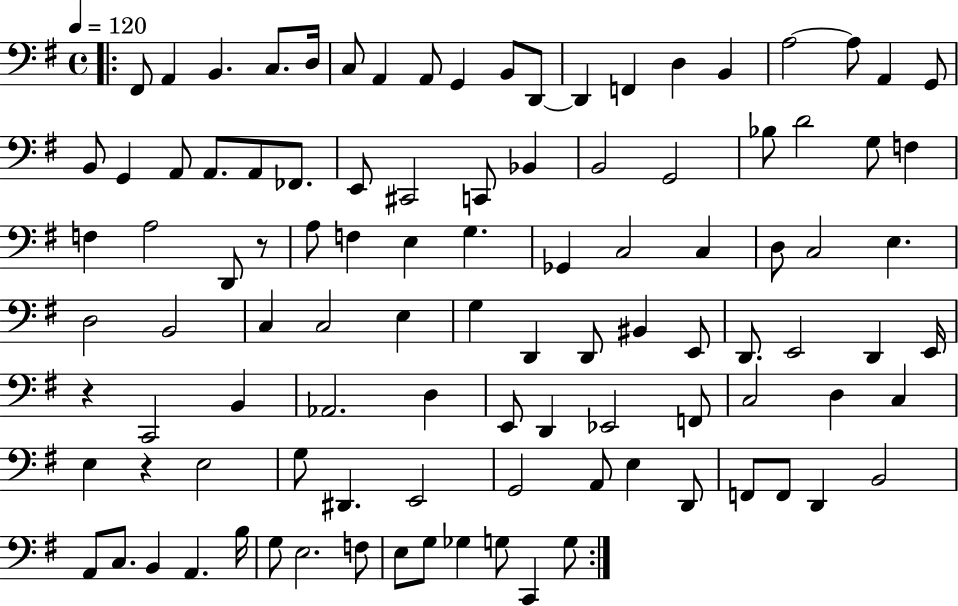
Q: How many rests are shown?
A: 3